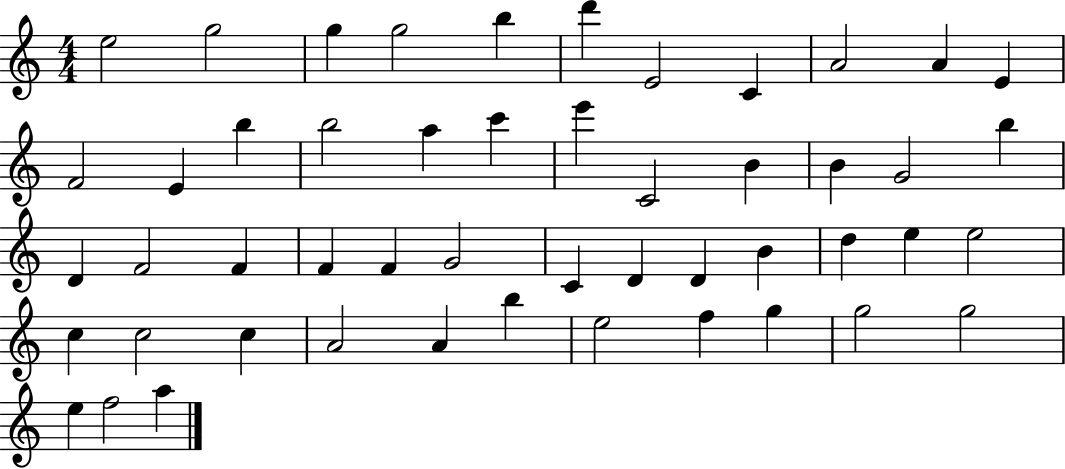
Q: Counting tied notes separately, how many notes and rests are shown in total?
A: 50